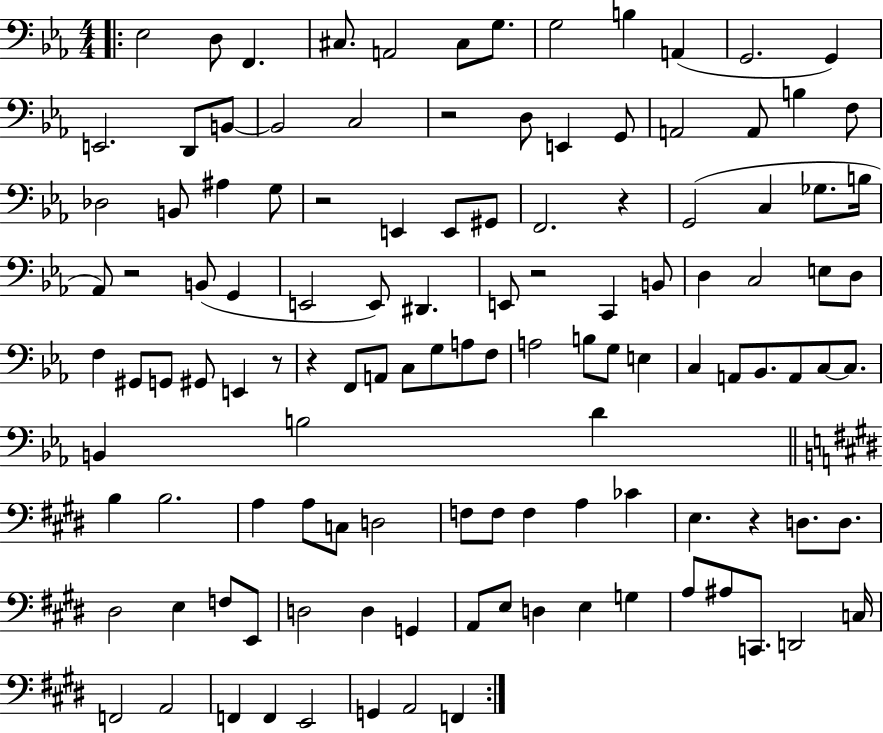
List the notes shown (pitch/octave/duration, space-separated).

Eb3/h D3/e F2/q. C#3/e. A2/h C#3/e G3/e. G3/h B3/q A2/q G2/h. G2/q E2/h. D2/e B2/e B2/h C3/h R/h D3/e E2/q G2/e A2/h A2/e B3/q F3/e Db3/h B2/e A#3/q G3/e R/h E2/q E2/e G#2/e F2/h. R/q G2/h C3/q Gb3/e. B3/s Ab2/e R/h B2/e G2/q E2/h E2/e D#2/q. E2/e R/h C2/q B2/e D3/q C3/h E3/e D3/e F3/q G#2/e G2/e G#2/e E2/q R/e R/q F2/e A2/e C3/e G3/e A3/e F3/e A3/h B3/e G3/e E3/q C3/q A2/e Bb2/e. A2/e C3/e C3/e. B2/q B3/h D4/q B3/q B3/h. A3/q A3/e C3/e D3/h F3/e F3/e F3/q A3/q Cb4/q E3/q. R/q D3/e. D3/e. D#3/h E3/q F3/e E2/e D3/h D3/q G2/q A2/e E3/e D3/q E3/q G3/q A3/e A#3/e C2/e. D2/h C3/s F2/h A2/h F2/q F2/q E2/h G2/q A2/h F2/q